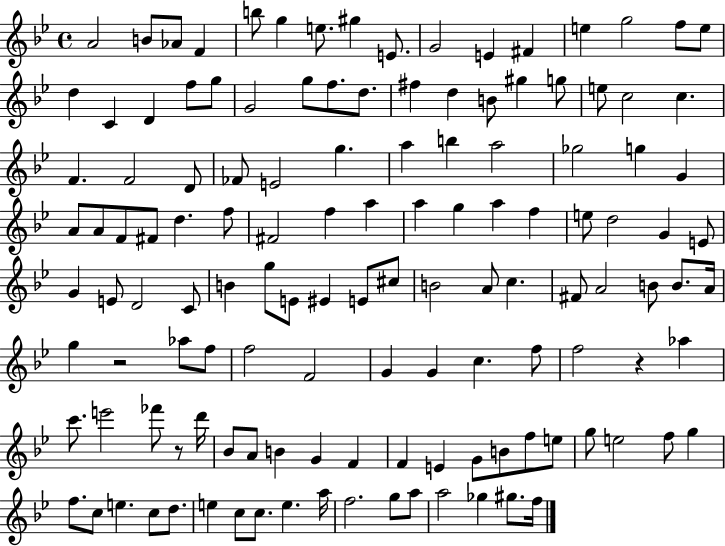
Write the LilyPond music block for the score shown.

{
  \clef treble
  \time 4/4
  \defaultTimeSignature
  \key bes \major
  a'2 b'8 aes'8 f'4 | b''8 g''4 e''8. gis''4 e'8. | g'2 e'4 fis'4 | e''4 g''2 f''8 e''8 | \break d''4 c'4 d'4 f''8 g''8 | g'2 g''8 f''8. d''8. | fis''4 d''4 b'8 gis''4 g''8 | e''8 c''2 c''4. | \break f'4. f'2 d'8 | fes'8 e'2 g''4. | a''4 b''4 a''2 | ges''2 g''4 g'4 | \break a'8 a'8 f'8 fis'8 d''4. f''8 | fis'2 f''4 a''4 | a''4 g''4 a''4 f''4 | e''8 d''2 g'4 e'8 | \break g'4 e'8 d'2 c'8 | b'4 g''8 e'8 eis'4 e'8 cis''8 | b'2 a'8 c''4. | fis'8 a'2 b'8 b'8. a'16 | \break g''4 r2 aes''8 f''8 | f''2 f'2 | g'4 g'4 c''4. f''8 | f''2 r4 aes''4 | \break c'''8. e'''2 fes'''8 r8 d'''16 | bes'8 a'8 b'4 g'4 f'4 | f'4 e'4 g'8 b'8 f''8 e''8 | g''8 e''2 f''8 g''4 | \break f''8. c''8 e''4. c''8 d''8. | e''4 c''8 c''8. e''4. a''16 | f''2. g''8 a''8 | a''2 ges''4 gis''8. f''16 | \break \bar "|."
}